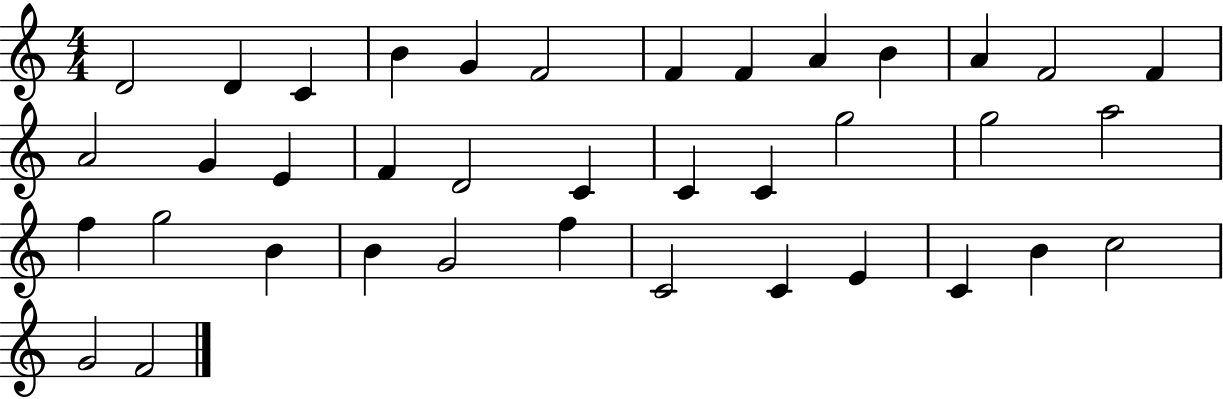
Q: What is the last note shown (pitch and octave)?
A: F4